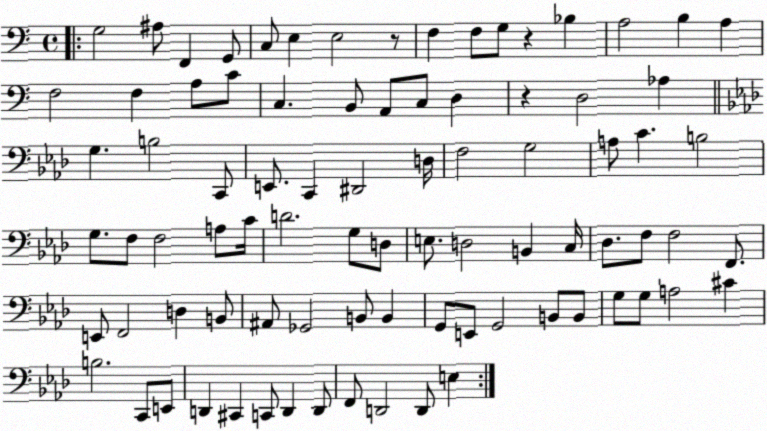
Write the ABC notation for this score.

X:1
T:
M:C
L:1/8
K:C clef=bass
|: G,4 ^A, F,,2 G,, | C, E,2 E,4 z | F,2 F, G, z2 _B,2 | A,4 B,2 A,2 |
F,4 F,2 A, C | C,3 B,, A,, C, D,2 | z2 D,4 _A,2 ||
K:Ab clef=bass
G,3 =B,4 C,, | =E,,3/2 C,,2 ^D,,4 =D,/2 | F,4 G,4 | =A, C3 =B,4 |
G,3/2 F, F,4 =A, C/2 | =D6 G, =D, | =E,3/2 =D,4 =B,,2 C,/2 | D,3/2 F, F,4 F,,3/2 |
=E,, F,,4 =D,2 =B,, | ^A,, _G,,4 =B,, =B,,2 | G,, =E,, G,,4 =B,, =B,, | G, G, =A,4 ^C2 |
=B,6 C,, =E,, | =D,,2 ^C,,2 =C,, =D,,2 =D,, | F,, =D,,4 =D,, =E,2 :|